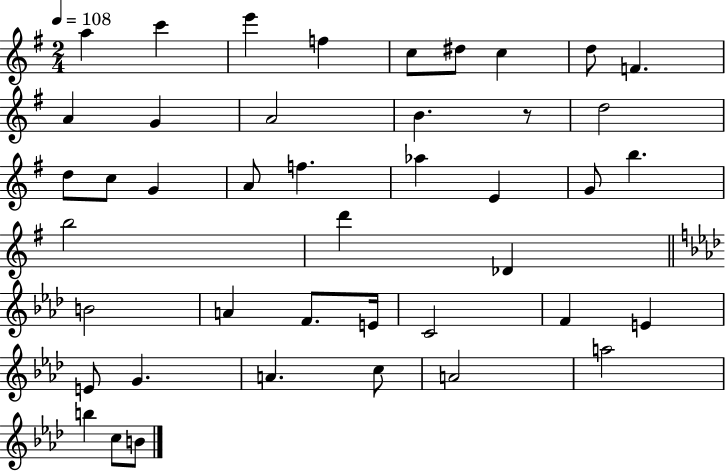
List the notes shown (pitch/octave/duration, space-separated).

A5/q C6/q E6/q F5/q C5/e D#5/e C5/q D5/e F4/q. A4/q G4/q A4/h B4/q. R/e D5/h D5/e C5/e G4/q A4/e F5/q. Ab5/q E4/q G4/e B5/q. B5/h D6/q Db4/q B4/h A4/q F4/e. E4/s C4/h F4/q E4/q E4/e G4/q. A4/q. C5/e A4/h A5/h B5/q C5/e B4/e